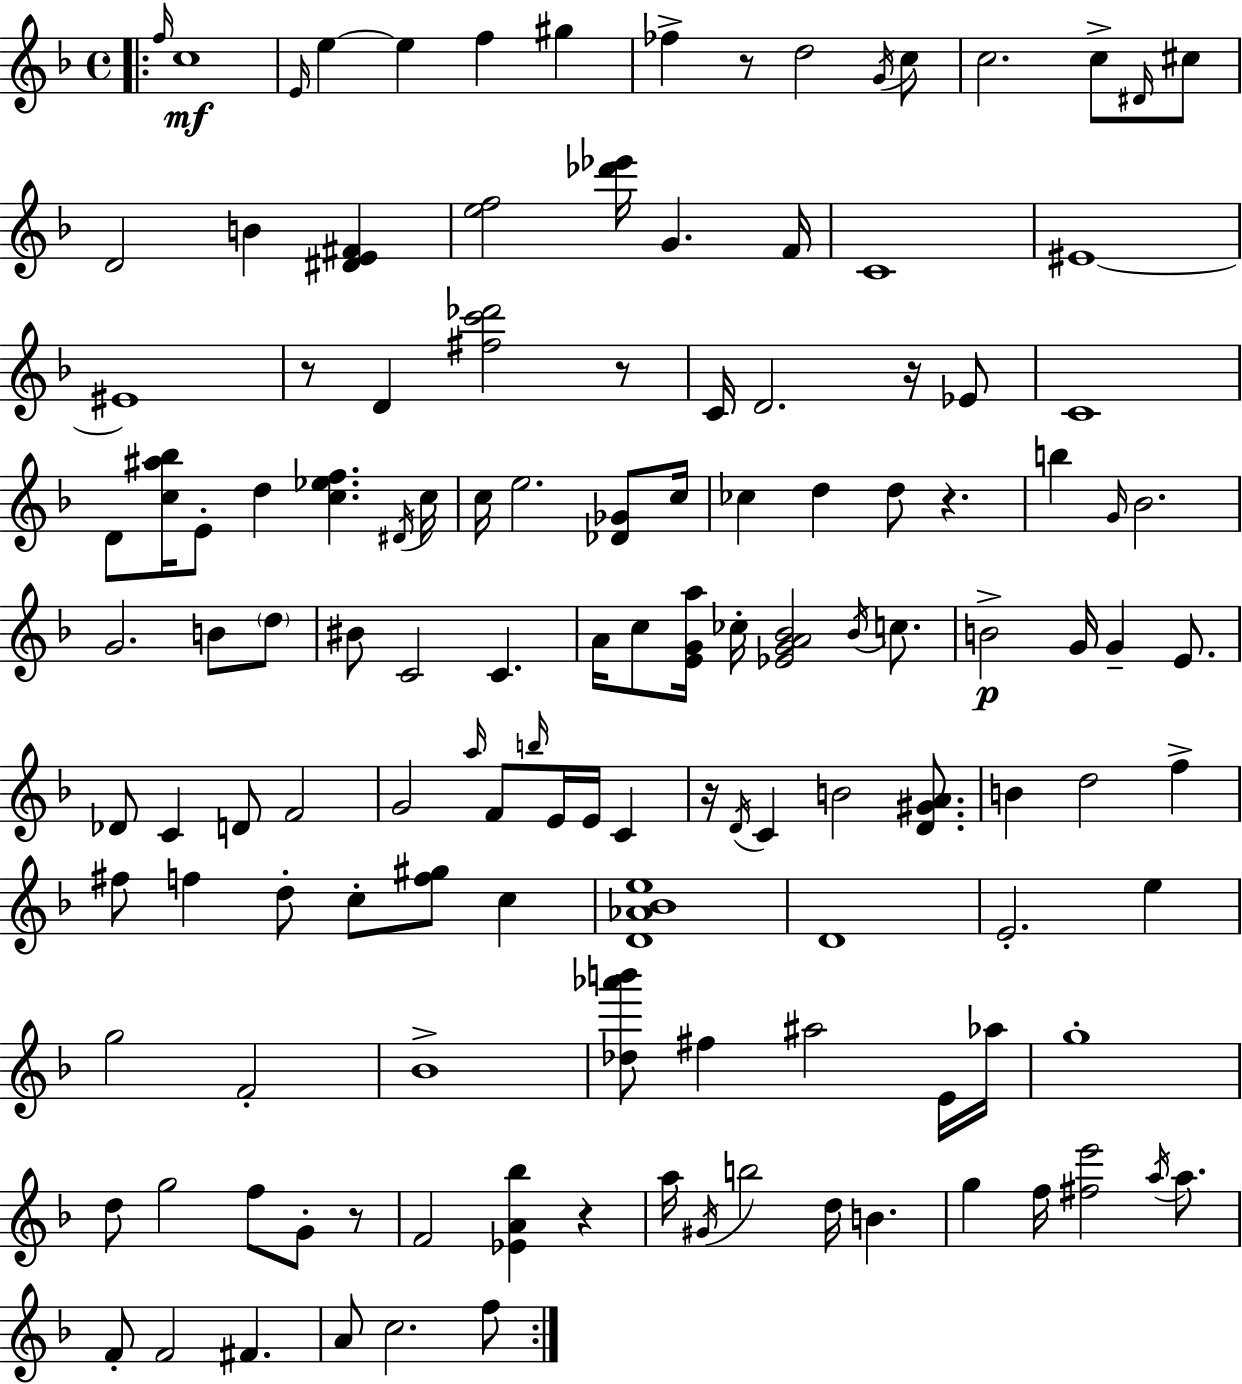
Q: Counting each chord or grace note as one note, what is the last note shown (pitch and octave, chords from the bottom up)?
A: F5